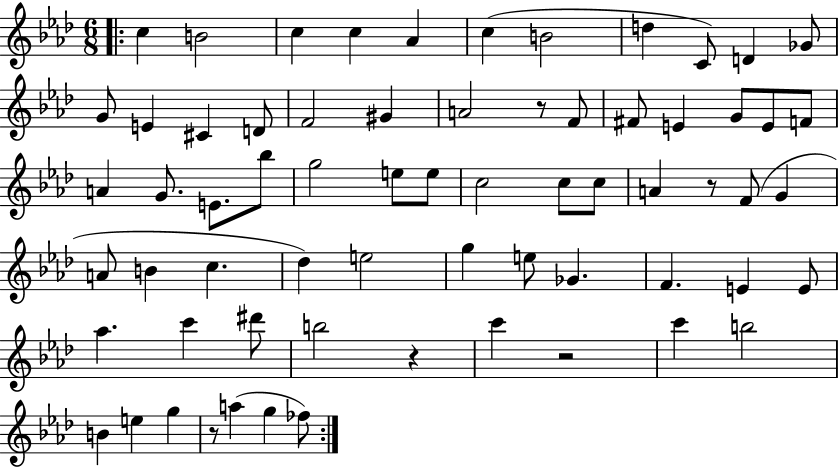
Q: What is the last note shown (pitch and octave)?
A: Fb5